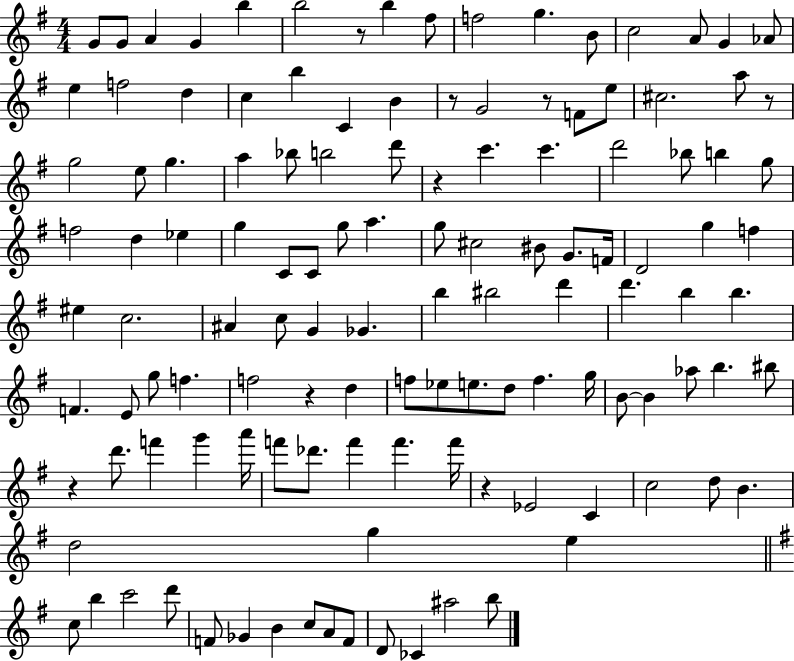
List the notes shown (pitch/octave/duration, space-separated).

G4/e G4/e A4/q G4/q B5/q B5/h R/e B5/q F#5/e F5/h G5/q. B4/e C5/h A4/e G4/q Ab4/e E5/q F5/h D5/q C5/q B5/q C4/q B4/q R/e G4/h R/e F4/e E5/e C#5/h. A5/e R/e G5/h E5/e G5/q. A5/q Bb5/e B5/h D6/e R/q C6/q. C6/q. D6/h Bb5/e B5/q G5/e F5/h D5/q Eb5/q G5/q C4/e C4/e G5/e A5/q. G5/e C#5/h B#4/e G4/e. F4/s D4/h G5/q F5/q E#5/q C5/h. A#4/q C5/e G4/q Gb4/q. B5/q B#5/h D6/q D6/q. B5/q B5/q. F4/q. E4/e G5/e F5/q. F5/h R/q D5/q F5/e Eb5/e E5/e. D5/e F5/q. G5/s B4/e B4/q Ab5/e B5/q. B#5/e R/q D6/e. F6/q G6/q A6/s F6/e Db6/e. F6/q F6/q. F6/s R/q Eb4/h C4/q C5/h D5/e B4/q. D5/h G5/q E5/q C5/e B5/q C6/h D6/e F4/e Gb4/q B4/q C5/e A4/e F4/e D4/e Cb4/q A#5/h B5/e